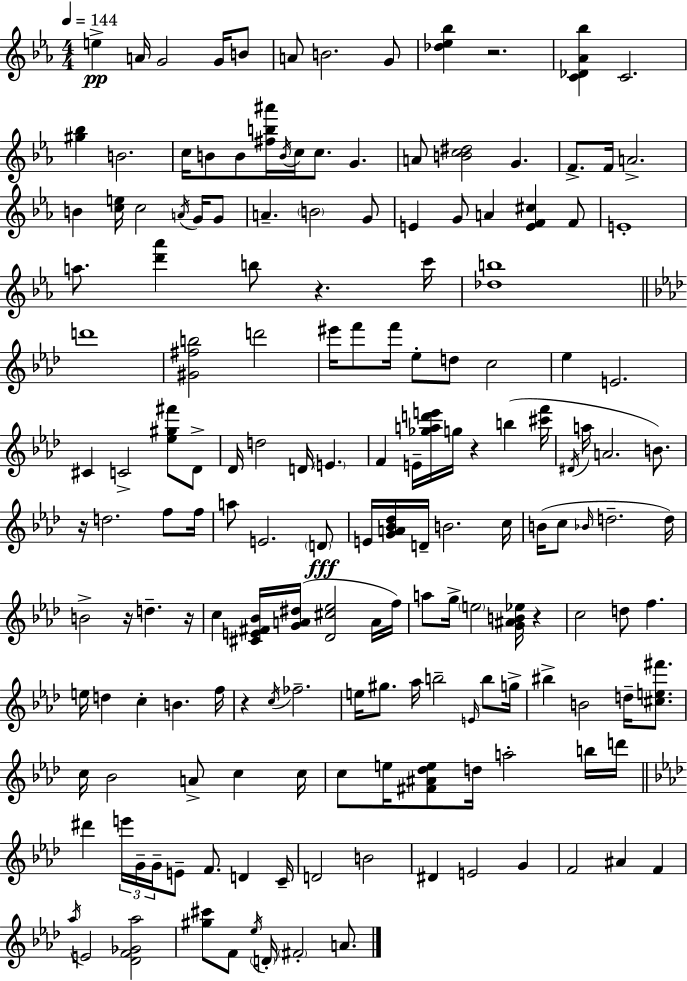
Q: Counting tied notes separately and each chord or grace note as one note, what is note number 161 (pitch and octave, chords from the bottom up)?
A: F#4